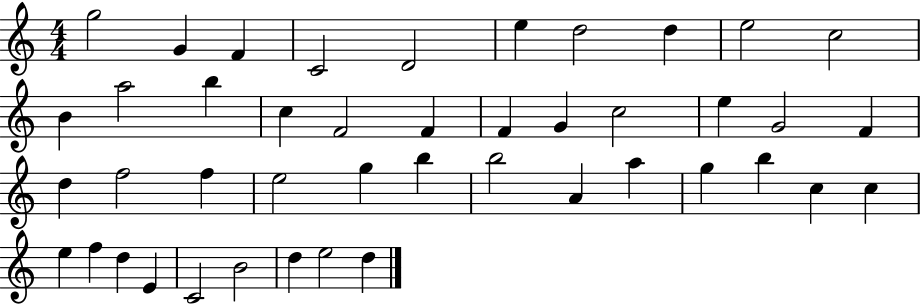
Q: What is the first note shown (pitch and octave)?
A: G5